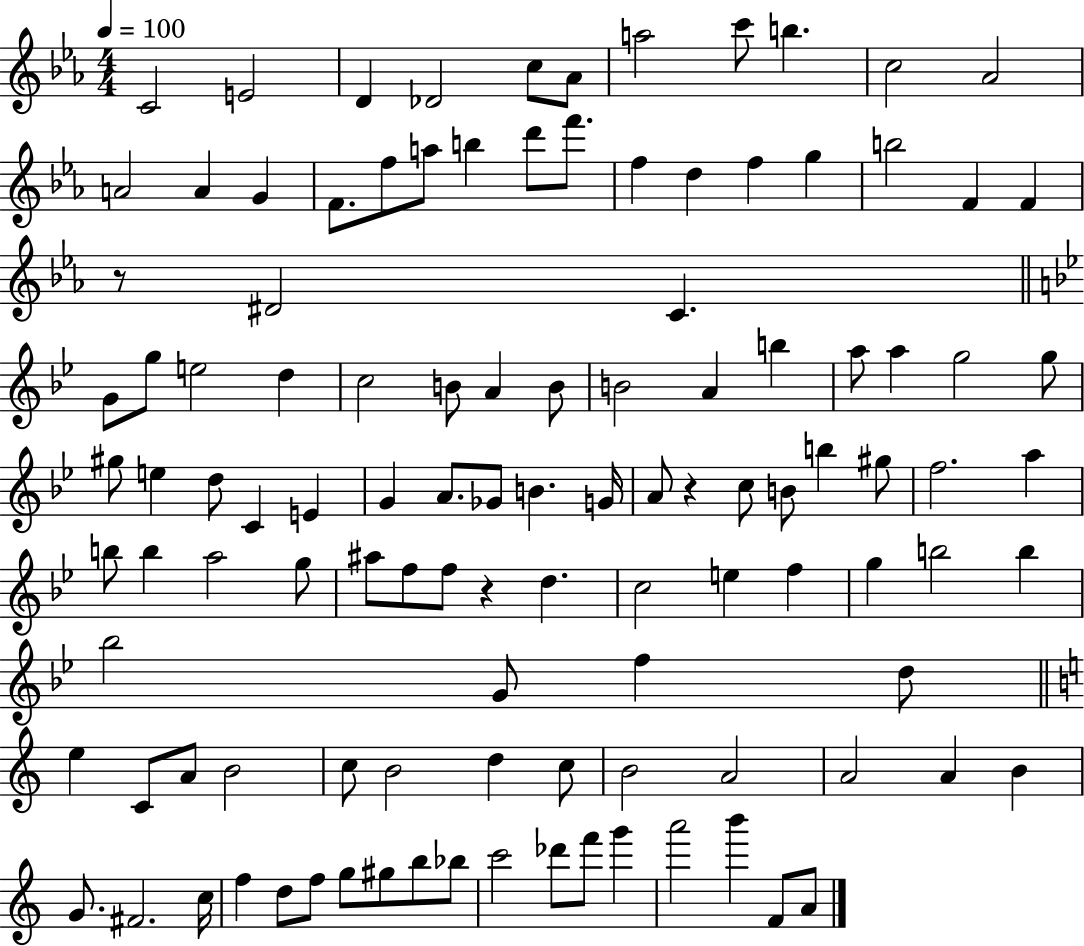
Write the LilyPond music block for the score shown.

{
  \clef treble
  \numericTimeSignature
  \time 4/4
  \key ees \major
  \tempo 4 = 100
  c'2 e'2 | d'4 des'2 c''8 aes'8 | a''2 c'''8 b''4. | c''2 aes'2 | \break a'2 a'4 g'4 | f'8. f''8 a''8 b''4 d'''8 f'''8. | f''4 d''4 f''4 g''4 | b''2 f'4 f'4 | \break r8 dis'2 c'4. | \bar "||" \break \key bes \major g'8 g''8 e''2 d''4 | c''2 b'8 a'4 b'8 | b'2 a'4 b''4 | a''8 a''4 g''2 g''8 | \break gis''8 e''4 d''8 c'4 e'4 | g'4 a'8. ges'8 b'4. g'16 | a'8 r4 c''8 b'8 b''4 gis''8 | f''2. a''4 | \break b''8 b''4 a''2 g''8 | ais''8 f''8 f''8 r4 d''4. | c''2 e''4 f''4 | g''4 b''2 b''4 | \break bes''2 g'8 f''4 d''8 | \bar "||" \break \key c \major e''4 c'8 a'8 b'2 | c''8 b'2 d''4 c''8 | b'2 a'2 | a'2 a'4 b'4 | \break g'8. fis'2. c''16 | f''4 d''8 f''8 g''8 gis''8 b''8 bes''8 | c'''2 des'''8 f'''8 g'''4 | a'''2 b'''4 f'8 a'8 | \break \bar "|."
}